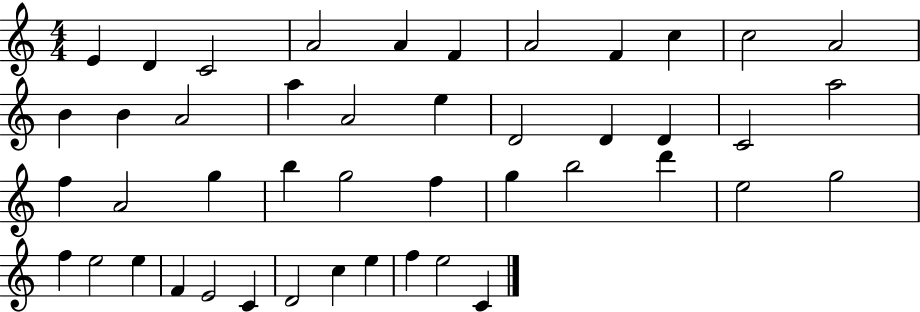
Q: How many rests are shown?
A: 0